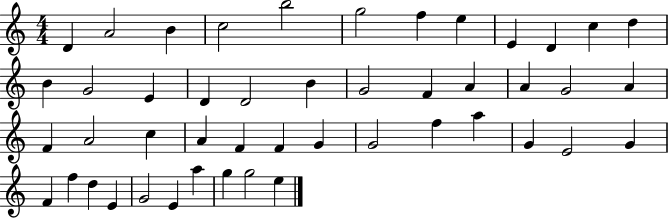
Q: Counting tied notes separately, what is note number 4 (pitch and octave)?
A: C5